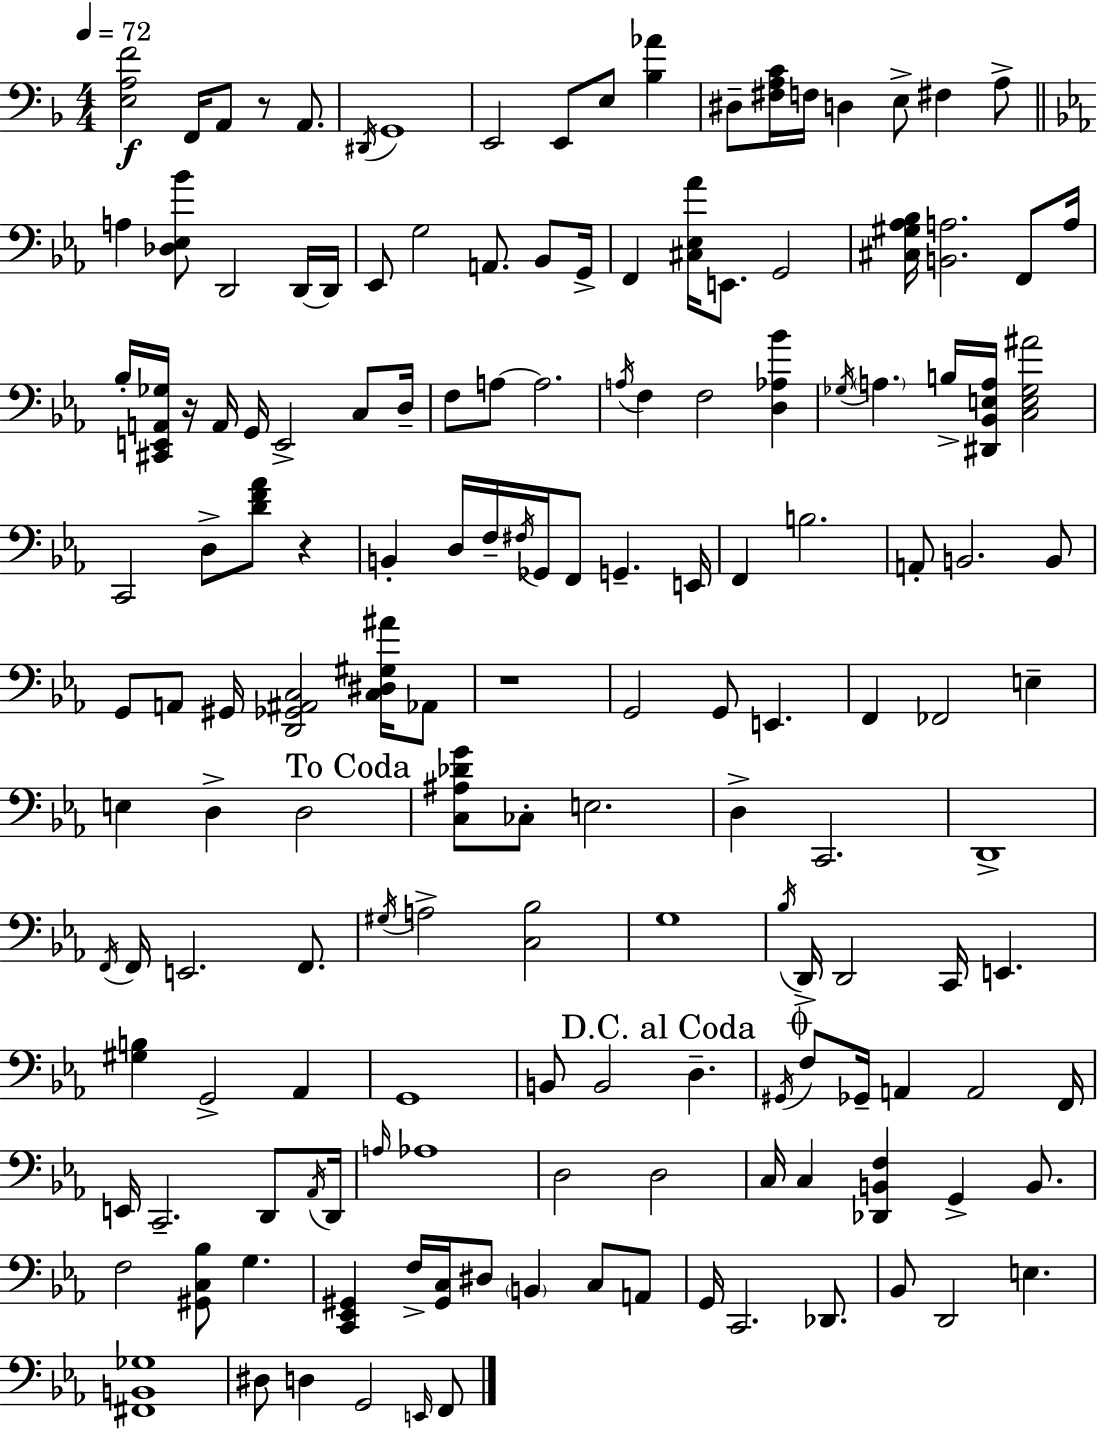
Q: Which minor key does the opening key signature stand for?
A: D minor